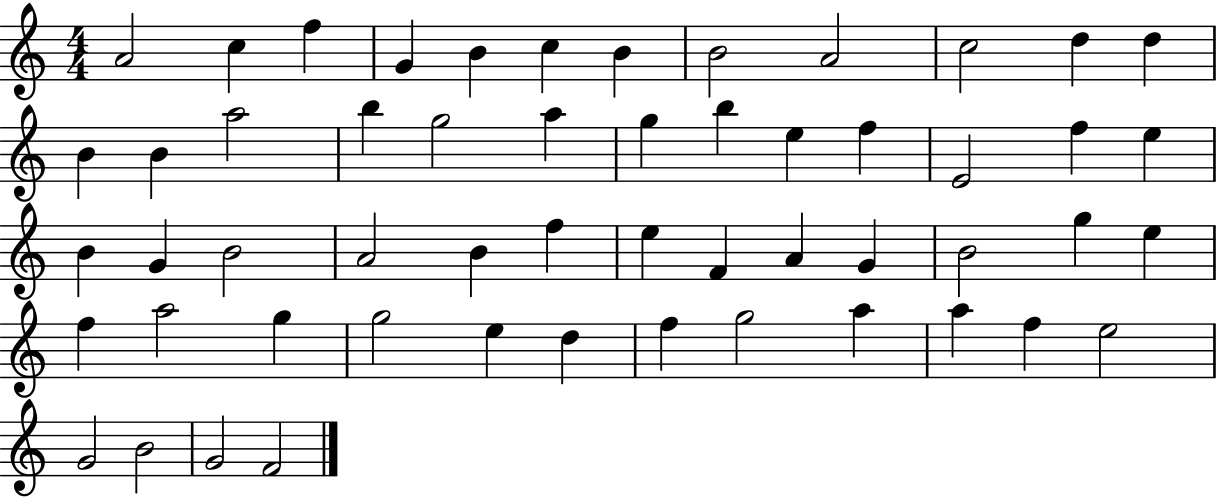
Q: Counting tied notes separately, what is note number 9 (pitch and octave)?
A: A4